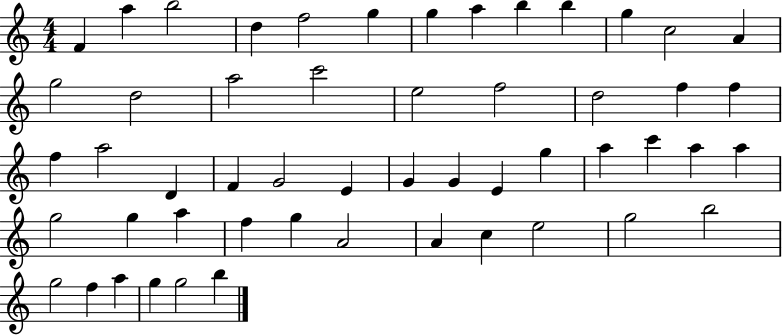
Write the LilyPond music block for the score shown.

{
  \clef treble
  \numericTimeSignature
  \time 4/4
  \key c \major
  f'4 a''4 b''2 | d''4 f''2 g''4 | g''4 a''4 b''4 b''4 | g''4 c''2 a'4 | \break g''2 d''2 | a''2 c'''2 | e''2 f''2 | d''2 f''4 f''4 | \break f''4 a''2 d'4 | f'4 g'2 e'4 | g'4 g'4 e'4 g''4 | a''4 c'''4 a''4 a''4 | \break g''2 g''4 a''4 | f''4 g''4 a'2 | a'4 c''4 e''2 | g''2 b''2 | \break g''2 f''4 a''4 | g''4 g''2 b''4 | \bar "|."
}